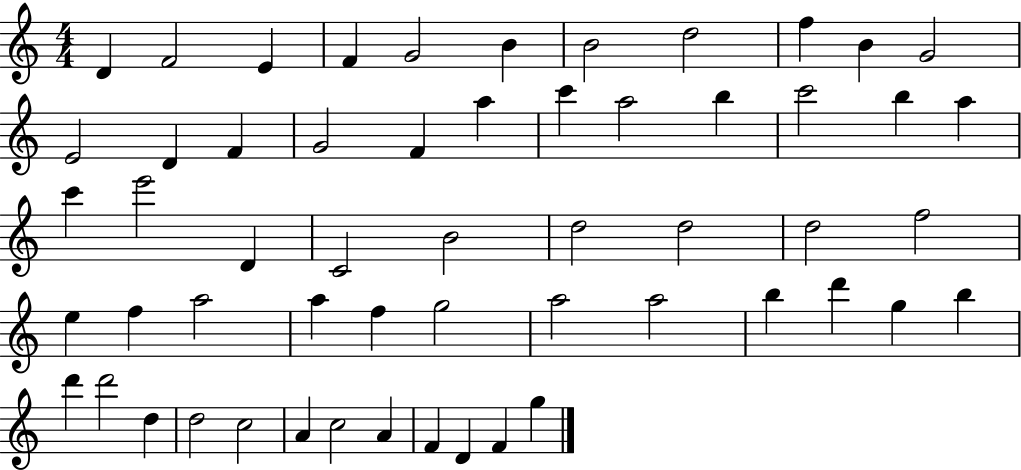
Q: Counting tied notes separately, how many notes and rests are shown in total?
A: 56